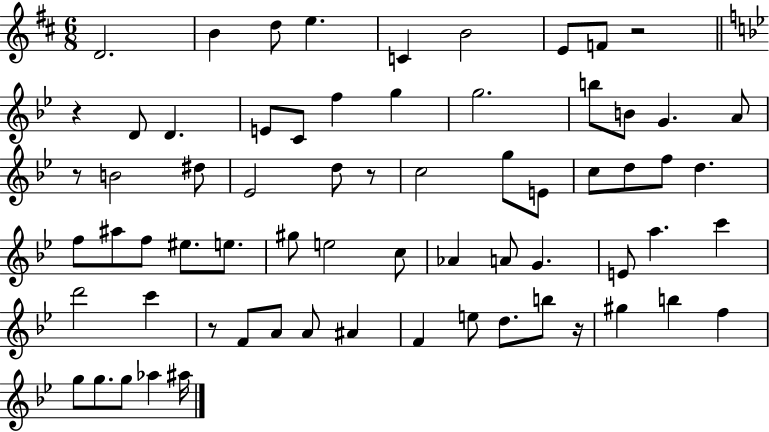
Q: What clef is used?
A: treble